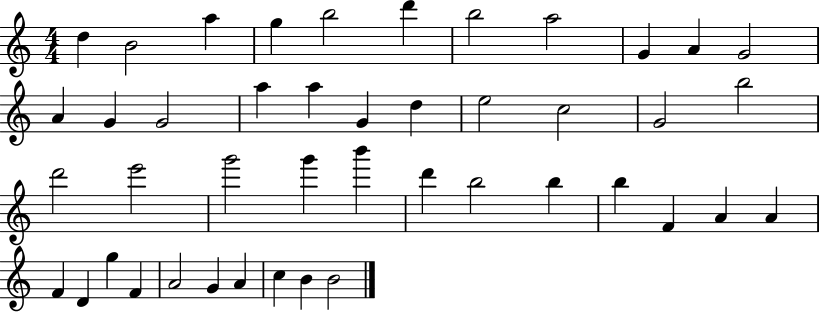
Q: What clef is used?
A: treble